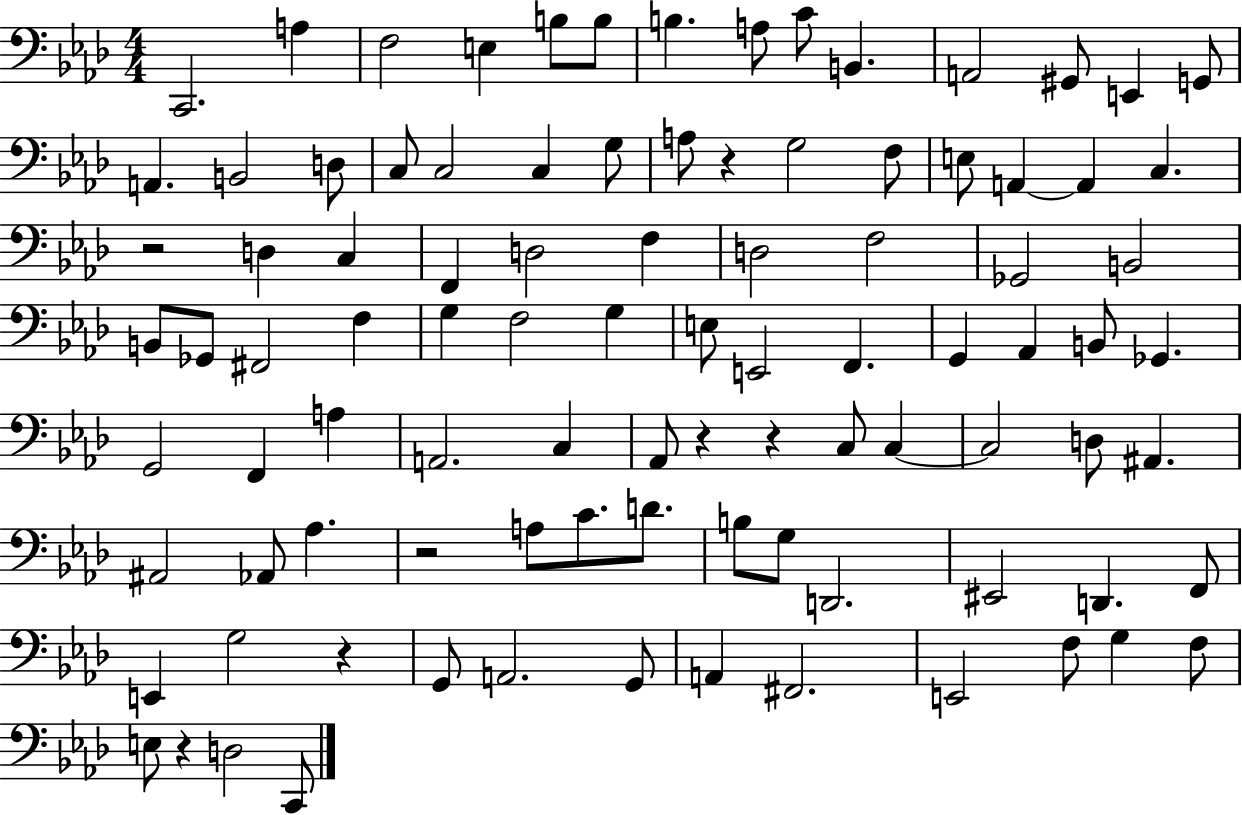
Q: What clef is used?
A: bass